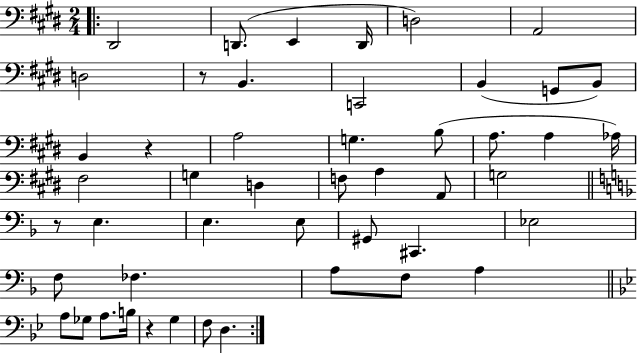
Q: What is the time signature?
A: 2/4